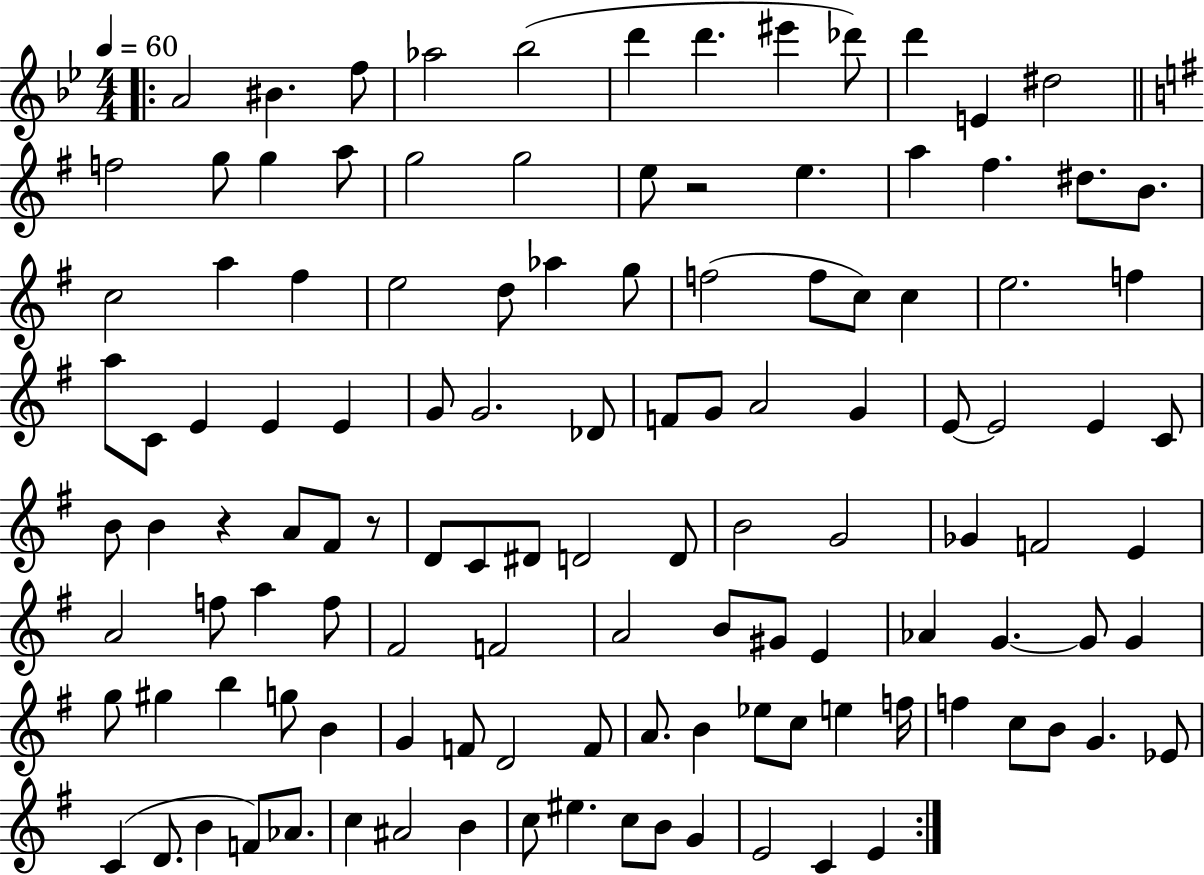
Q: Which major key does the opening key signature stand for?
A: Bb major